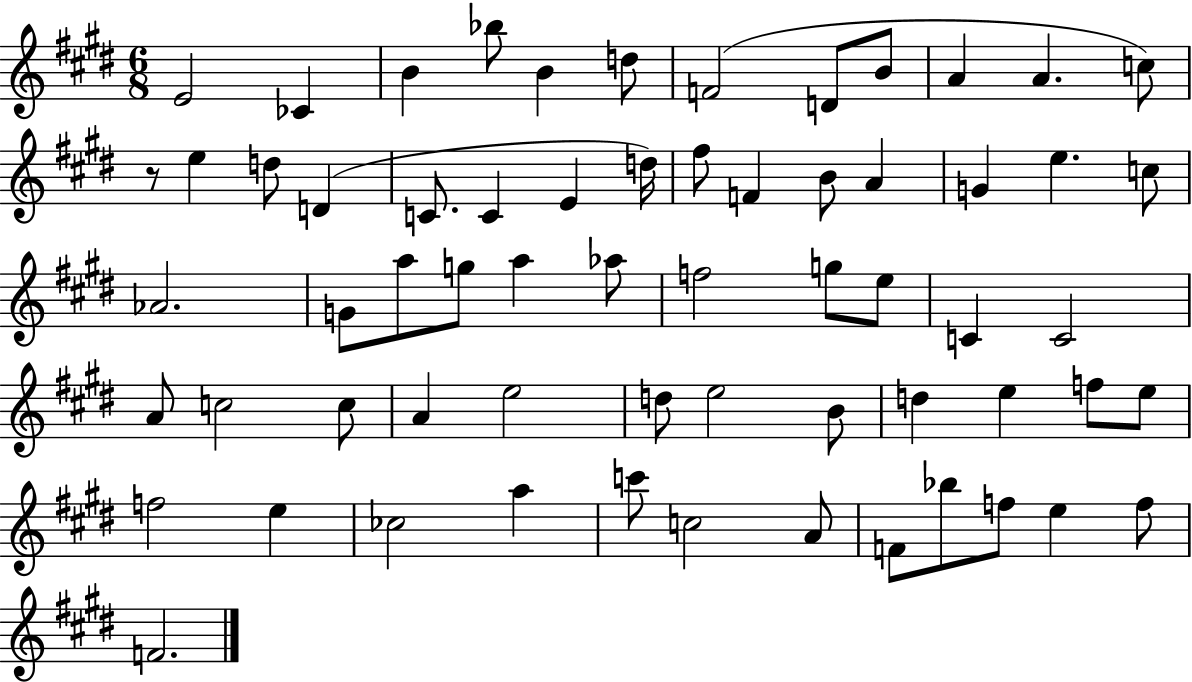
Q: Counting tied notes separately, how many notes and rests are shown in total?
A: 63